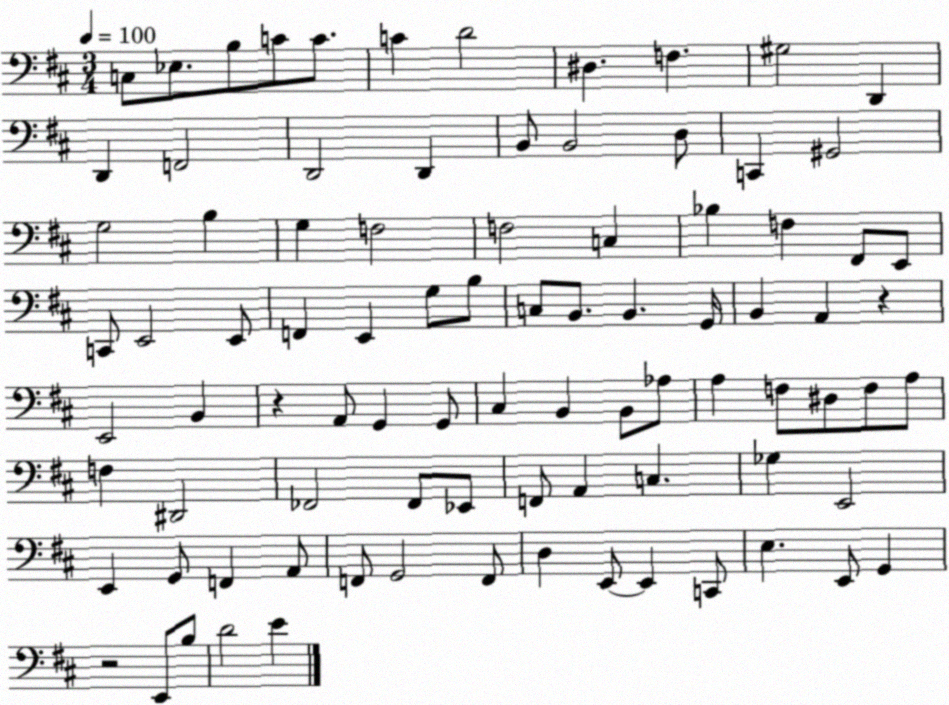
X:1
T:
M:3/4
L:1/8
Q:1/4=100
K:D clef=bass
=C, _E,3/2 B, =C =C3/2 | =C2 D4 | ^D,3 =F,3 | ^G,4 D,,2 |
D,,2 =F,,4 | D,,4 D,,2 | B,, B,,4 D, | =C,,2 ^G,,4 |
G,4 B,2 | G,2 =F,4 | =F,4 =C,2 | _B,2 =F,2 ^F,, E,, |
=C,, E,,4 E,, | =F,,2 E,,2 G, B, | =C, B,,3/2 B,,3 G,,/2 | B,,2 A,,2 z2 |
E,,4 B,,2 | z2 A,, G,,2 G,, | C,2 B,,2 B,, _A, | A,2 =F, ^D, =F, A, |
=F,2 ^D,,4 | _F,,4 _F,, _E,, | =F,, A,,2 =C,3 | _G,2 E,,4 |
E,,2 G,, =F,,2 A,, | =F,, G,,4 =F,, | D,2 E,,- E,,2 =C,, | E,3 E,, G,,2 |
z4 E,, B, | D4 E2 |]